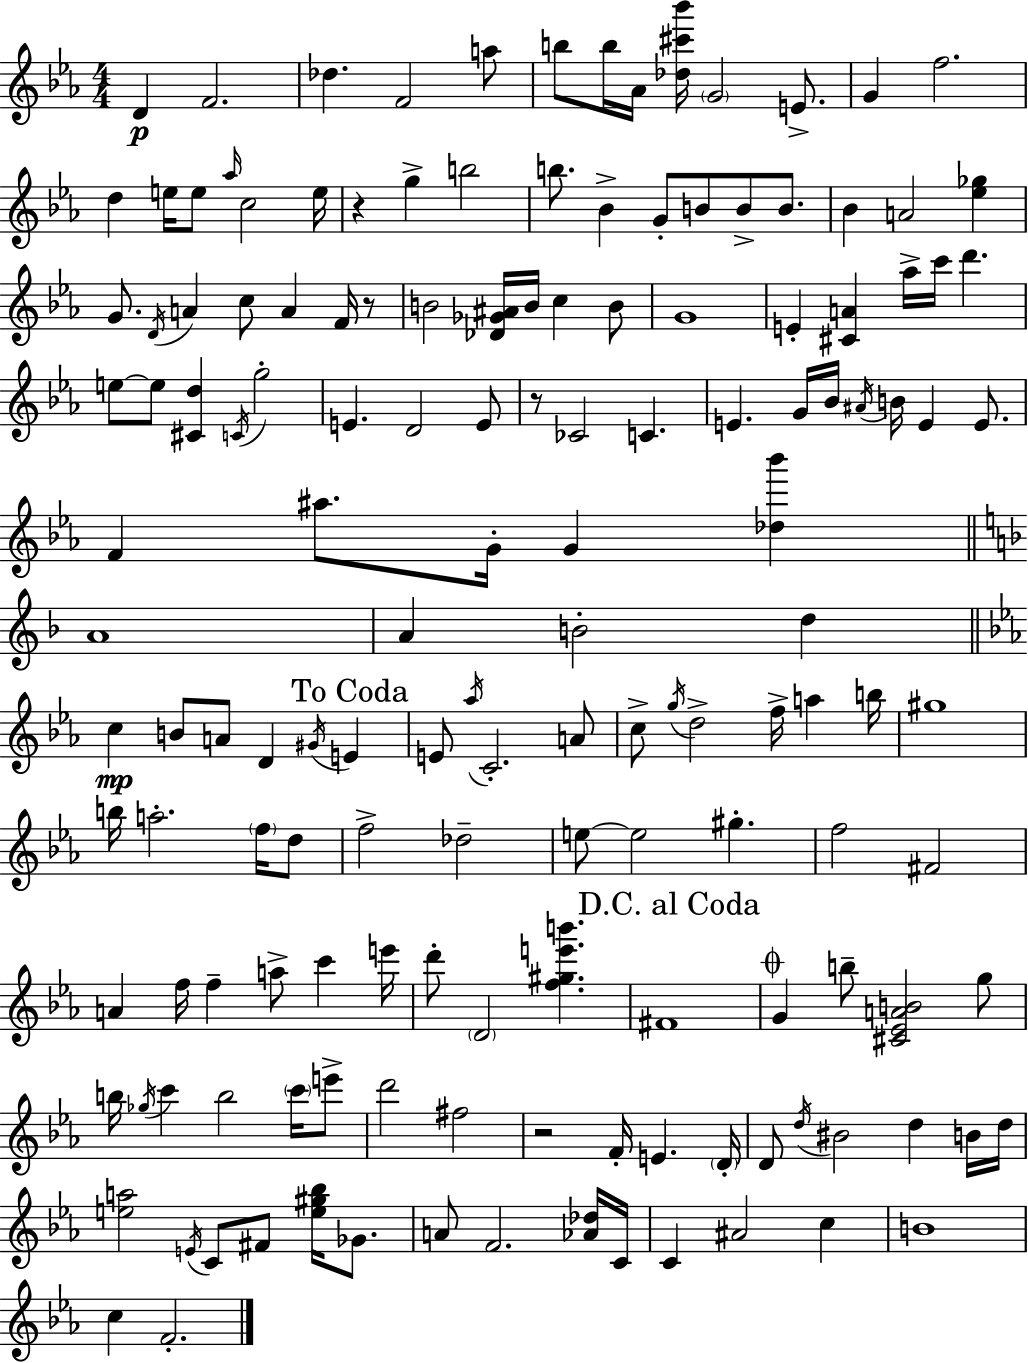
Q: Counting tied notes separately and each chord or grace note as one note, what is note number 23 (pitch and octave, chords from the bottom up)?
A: Bb4